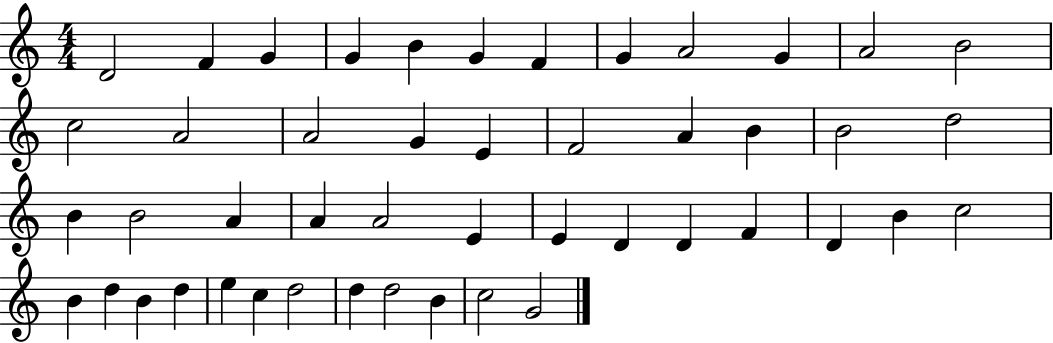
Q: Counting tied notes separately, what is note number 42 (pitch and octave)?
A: D5